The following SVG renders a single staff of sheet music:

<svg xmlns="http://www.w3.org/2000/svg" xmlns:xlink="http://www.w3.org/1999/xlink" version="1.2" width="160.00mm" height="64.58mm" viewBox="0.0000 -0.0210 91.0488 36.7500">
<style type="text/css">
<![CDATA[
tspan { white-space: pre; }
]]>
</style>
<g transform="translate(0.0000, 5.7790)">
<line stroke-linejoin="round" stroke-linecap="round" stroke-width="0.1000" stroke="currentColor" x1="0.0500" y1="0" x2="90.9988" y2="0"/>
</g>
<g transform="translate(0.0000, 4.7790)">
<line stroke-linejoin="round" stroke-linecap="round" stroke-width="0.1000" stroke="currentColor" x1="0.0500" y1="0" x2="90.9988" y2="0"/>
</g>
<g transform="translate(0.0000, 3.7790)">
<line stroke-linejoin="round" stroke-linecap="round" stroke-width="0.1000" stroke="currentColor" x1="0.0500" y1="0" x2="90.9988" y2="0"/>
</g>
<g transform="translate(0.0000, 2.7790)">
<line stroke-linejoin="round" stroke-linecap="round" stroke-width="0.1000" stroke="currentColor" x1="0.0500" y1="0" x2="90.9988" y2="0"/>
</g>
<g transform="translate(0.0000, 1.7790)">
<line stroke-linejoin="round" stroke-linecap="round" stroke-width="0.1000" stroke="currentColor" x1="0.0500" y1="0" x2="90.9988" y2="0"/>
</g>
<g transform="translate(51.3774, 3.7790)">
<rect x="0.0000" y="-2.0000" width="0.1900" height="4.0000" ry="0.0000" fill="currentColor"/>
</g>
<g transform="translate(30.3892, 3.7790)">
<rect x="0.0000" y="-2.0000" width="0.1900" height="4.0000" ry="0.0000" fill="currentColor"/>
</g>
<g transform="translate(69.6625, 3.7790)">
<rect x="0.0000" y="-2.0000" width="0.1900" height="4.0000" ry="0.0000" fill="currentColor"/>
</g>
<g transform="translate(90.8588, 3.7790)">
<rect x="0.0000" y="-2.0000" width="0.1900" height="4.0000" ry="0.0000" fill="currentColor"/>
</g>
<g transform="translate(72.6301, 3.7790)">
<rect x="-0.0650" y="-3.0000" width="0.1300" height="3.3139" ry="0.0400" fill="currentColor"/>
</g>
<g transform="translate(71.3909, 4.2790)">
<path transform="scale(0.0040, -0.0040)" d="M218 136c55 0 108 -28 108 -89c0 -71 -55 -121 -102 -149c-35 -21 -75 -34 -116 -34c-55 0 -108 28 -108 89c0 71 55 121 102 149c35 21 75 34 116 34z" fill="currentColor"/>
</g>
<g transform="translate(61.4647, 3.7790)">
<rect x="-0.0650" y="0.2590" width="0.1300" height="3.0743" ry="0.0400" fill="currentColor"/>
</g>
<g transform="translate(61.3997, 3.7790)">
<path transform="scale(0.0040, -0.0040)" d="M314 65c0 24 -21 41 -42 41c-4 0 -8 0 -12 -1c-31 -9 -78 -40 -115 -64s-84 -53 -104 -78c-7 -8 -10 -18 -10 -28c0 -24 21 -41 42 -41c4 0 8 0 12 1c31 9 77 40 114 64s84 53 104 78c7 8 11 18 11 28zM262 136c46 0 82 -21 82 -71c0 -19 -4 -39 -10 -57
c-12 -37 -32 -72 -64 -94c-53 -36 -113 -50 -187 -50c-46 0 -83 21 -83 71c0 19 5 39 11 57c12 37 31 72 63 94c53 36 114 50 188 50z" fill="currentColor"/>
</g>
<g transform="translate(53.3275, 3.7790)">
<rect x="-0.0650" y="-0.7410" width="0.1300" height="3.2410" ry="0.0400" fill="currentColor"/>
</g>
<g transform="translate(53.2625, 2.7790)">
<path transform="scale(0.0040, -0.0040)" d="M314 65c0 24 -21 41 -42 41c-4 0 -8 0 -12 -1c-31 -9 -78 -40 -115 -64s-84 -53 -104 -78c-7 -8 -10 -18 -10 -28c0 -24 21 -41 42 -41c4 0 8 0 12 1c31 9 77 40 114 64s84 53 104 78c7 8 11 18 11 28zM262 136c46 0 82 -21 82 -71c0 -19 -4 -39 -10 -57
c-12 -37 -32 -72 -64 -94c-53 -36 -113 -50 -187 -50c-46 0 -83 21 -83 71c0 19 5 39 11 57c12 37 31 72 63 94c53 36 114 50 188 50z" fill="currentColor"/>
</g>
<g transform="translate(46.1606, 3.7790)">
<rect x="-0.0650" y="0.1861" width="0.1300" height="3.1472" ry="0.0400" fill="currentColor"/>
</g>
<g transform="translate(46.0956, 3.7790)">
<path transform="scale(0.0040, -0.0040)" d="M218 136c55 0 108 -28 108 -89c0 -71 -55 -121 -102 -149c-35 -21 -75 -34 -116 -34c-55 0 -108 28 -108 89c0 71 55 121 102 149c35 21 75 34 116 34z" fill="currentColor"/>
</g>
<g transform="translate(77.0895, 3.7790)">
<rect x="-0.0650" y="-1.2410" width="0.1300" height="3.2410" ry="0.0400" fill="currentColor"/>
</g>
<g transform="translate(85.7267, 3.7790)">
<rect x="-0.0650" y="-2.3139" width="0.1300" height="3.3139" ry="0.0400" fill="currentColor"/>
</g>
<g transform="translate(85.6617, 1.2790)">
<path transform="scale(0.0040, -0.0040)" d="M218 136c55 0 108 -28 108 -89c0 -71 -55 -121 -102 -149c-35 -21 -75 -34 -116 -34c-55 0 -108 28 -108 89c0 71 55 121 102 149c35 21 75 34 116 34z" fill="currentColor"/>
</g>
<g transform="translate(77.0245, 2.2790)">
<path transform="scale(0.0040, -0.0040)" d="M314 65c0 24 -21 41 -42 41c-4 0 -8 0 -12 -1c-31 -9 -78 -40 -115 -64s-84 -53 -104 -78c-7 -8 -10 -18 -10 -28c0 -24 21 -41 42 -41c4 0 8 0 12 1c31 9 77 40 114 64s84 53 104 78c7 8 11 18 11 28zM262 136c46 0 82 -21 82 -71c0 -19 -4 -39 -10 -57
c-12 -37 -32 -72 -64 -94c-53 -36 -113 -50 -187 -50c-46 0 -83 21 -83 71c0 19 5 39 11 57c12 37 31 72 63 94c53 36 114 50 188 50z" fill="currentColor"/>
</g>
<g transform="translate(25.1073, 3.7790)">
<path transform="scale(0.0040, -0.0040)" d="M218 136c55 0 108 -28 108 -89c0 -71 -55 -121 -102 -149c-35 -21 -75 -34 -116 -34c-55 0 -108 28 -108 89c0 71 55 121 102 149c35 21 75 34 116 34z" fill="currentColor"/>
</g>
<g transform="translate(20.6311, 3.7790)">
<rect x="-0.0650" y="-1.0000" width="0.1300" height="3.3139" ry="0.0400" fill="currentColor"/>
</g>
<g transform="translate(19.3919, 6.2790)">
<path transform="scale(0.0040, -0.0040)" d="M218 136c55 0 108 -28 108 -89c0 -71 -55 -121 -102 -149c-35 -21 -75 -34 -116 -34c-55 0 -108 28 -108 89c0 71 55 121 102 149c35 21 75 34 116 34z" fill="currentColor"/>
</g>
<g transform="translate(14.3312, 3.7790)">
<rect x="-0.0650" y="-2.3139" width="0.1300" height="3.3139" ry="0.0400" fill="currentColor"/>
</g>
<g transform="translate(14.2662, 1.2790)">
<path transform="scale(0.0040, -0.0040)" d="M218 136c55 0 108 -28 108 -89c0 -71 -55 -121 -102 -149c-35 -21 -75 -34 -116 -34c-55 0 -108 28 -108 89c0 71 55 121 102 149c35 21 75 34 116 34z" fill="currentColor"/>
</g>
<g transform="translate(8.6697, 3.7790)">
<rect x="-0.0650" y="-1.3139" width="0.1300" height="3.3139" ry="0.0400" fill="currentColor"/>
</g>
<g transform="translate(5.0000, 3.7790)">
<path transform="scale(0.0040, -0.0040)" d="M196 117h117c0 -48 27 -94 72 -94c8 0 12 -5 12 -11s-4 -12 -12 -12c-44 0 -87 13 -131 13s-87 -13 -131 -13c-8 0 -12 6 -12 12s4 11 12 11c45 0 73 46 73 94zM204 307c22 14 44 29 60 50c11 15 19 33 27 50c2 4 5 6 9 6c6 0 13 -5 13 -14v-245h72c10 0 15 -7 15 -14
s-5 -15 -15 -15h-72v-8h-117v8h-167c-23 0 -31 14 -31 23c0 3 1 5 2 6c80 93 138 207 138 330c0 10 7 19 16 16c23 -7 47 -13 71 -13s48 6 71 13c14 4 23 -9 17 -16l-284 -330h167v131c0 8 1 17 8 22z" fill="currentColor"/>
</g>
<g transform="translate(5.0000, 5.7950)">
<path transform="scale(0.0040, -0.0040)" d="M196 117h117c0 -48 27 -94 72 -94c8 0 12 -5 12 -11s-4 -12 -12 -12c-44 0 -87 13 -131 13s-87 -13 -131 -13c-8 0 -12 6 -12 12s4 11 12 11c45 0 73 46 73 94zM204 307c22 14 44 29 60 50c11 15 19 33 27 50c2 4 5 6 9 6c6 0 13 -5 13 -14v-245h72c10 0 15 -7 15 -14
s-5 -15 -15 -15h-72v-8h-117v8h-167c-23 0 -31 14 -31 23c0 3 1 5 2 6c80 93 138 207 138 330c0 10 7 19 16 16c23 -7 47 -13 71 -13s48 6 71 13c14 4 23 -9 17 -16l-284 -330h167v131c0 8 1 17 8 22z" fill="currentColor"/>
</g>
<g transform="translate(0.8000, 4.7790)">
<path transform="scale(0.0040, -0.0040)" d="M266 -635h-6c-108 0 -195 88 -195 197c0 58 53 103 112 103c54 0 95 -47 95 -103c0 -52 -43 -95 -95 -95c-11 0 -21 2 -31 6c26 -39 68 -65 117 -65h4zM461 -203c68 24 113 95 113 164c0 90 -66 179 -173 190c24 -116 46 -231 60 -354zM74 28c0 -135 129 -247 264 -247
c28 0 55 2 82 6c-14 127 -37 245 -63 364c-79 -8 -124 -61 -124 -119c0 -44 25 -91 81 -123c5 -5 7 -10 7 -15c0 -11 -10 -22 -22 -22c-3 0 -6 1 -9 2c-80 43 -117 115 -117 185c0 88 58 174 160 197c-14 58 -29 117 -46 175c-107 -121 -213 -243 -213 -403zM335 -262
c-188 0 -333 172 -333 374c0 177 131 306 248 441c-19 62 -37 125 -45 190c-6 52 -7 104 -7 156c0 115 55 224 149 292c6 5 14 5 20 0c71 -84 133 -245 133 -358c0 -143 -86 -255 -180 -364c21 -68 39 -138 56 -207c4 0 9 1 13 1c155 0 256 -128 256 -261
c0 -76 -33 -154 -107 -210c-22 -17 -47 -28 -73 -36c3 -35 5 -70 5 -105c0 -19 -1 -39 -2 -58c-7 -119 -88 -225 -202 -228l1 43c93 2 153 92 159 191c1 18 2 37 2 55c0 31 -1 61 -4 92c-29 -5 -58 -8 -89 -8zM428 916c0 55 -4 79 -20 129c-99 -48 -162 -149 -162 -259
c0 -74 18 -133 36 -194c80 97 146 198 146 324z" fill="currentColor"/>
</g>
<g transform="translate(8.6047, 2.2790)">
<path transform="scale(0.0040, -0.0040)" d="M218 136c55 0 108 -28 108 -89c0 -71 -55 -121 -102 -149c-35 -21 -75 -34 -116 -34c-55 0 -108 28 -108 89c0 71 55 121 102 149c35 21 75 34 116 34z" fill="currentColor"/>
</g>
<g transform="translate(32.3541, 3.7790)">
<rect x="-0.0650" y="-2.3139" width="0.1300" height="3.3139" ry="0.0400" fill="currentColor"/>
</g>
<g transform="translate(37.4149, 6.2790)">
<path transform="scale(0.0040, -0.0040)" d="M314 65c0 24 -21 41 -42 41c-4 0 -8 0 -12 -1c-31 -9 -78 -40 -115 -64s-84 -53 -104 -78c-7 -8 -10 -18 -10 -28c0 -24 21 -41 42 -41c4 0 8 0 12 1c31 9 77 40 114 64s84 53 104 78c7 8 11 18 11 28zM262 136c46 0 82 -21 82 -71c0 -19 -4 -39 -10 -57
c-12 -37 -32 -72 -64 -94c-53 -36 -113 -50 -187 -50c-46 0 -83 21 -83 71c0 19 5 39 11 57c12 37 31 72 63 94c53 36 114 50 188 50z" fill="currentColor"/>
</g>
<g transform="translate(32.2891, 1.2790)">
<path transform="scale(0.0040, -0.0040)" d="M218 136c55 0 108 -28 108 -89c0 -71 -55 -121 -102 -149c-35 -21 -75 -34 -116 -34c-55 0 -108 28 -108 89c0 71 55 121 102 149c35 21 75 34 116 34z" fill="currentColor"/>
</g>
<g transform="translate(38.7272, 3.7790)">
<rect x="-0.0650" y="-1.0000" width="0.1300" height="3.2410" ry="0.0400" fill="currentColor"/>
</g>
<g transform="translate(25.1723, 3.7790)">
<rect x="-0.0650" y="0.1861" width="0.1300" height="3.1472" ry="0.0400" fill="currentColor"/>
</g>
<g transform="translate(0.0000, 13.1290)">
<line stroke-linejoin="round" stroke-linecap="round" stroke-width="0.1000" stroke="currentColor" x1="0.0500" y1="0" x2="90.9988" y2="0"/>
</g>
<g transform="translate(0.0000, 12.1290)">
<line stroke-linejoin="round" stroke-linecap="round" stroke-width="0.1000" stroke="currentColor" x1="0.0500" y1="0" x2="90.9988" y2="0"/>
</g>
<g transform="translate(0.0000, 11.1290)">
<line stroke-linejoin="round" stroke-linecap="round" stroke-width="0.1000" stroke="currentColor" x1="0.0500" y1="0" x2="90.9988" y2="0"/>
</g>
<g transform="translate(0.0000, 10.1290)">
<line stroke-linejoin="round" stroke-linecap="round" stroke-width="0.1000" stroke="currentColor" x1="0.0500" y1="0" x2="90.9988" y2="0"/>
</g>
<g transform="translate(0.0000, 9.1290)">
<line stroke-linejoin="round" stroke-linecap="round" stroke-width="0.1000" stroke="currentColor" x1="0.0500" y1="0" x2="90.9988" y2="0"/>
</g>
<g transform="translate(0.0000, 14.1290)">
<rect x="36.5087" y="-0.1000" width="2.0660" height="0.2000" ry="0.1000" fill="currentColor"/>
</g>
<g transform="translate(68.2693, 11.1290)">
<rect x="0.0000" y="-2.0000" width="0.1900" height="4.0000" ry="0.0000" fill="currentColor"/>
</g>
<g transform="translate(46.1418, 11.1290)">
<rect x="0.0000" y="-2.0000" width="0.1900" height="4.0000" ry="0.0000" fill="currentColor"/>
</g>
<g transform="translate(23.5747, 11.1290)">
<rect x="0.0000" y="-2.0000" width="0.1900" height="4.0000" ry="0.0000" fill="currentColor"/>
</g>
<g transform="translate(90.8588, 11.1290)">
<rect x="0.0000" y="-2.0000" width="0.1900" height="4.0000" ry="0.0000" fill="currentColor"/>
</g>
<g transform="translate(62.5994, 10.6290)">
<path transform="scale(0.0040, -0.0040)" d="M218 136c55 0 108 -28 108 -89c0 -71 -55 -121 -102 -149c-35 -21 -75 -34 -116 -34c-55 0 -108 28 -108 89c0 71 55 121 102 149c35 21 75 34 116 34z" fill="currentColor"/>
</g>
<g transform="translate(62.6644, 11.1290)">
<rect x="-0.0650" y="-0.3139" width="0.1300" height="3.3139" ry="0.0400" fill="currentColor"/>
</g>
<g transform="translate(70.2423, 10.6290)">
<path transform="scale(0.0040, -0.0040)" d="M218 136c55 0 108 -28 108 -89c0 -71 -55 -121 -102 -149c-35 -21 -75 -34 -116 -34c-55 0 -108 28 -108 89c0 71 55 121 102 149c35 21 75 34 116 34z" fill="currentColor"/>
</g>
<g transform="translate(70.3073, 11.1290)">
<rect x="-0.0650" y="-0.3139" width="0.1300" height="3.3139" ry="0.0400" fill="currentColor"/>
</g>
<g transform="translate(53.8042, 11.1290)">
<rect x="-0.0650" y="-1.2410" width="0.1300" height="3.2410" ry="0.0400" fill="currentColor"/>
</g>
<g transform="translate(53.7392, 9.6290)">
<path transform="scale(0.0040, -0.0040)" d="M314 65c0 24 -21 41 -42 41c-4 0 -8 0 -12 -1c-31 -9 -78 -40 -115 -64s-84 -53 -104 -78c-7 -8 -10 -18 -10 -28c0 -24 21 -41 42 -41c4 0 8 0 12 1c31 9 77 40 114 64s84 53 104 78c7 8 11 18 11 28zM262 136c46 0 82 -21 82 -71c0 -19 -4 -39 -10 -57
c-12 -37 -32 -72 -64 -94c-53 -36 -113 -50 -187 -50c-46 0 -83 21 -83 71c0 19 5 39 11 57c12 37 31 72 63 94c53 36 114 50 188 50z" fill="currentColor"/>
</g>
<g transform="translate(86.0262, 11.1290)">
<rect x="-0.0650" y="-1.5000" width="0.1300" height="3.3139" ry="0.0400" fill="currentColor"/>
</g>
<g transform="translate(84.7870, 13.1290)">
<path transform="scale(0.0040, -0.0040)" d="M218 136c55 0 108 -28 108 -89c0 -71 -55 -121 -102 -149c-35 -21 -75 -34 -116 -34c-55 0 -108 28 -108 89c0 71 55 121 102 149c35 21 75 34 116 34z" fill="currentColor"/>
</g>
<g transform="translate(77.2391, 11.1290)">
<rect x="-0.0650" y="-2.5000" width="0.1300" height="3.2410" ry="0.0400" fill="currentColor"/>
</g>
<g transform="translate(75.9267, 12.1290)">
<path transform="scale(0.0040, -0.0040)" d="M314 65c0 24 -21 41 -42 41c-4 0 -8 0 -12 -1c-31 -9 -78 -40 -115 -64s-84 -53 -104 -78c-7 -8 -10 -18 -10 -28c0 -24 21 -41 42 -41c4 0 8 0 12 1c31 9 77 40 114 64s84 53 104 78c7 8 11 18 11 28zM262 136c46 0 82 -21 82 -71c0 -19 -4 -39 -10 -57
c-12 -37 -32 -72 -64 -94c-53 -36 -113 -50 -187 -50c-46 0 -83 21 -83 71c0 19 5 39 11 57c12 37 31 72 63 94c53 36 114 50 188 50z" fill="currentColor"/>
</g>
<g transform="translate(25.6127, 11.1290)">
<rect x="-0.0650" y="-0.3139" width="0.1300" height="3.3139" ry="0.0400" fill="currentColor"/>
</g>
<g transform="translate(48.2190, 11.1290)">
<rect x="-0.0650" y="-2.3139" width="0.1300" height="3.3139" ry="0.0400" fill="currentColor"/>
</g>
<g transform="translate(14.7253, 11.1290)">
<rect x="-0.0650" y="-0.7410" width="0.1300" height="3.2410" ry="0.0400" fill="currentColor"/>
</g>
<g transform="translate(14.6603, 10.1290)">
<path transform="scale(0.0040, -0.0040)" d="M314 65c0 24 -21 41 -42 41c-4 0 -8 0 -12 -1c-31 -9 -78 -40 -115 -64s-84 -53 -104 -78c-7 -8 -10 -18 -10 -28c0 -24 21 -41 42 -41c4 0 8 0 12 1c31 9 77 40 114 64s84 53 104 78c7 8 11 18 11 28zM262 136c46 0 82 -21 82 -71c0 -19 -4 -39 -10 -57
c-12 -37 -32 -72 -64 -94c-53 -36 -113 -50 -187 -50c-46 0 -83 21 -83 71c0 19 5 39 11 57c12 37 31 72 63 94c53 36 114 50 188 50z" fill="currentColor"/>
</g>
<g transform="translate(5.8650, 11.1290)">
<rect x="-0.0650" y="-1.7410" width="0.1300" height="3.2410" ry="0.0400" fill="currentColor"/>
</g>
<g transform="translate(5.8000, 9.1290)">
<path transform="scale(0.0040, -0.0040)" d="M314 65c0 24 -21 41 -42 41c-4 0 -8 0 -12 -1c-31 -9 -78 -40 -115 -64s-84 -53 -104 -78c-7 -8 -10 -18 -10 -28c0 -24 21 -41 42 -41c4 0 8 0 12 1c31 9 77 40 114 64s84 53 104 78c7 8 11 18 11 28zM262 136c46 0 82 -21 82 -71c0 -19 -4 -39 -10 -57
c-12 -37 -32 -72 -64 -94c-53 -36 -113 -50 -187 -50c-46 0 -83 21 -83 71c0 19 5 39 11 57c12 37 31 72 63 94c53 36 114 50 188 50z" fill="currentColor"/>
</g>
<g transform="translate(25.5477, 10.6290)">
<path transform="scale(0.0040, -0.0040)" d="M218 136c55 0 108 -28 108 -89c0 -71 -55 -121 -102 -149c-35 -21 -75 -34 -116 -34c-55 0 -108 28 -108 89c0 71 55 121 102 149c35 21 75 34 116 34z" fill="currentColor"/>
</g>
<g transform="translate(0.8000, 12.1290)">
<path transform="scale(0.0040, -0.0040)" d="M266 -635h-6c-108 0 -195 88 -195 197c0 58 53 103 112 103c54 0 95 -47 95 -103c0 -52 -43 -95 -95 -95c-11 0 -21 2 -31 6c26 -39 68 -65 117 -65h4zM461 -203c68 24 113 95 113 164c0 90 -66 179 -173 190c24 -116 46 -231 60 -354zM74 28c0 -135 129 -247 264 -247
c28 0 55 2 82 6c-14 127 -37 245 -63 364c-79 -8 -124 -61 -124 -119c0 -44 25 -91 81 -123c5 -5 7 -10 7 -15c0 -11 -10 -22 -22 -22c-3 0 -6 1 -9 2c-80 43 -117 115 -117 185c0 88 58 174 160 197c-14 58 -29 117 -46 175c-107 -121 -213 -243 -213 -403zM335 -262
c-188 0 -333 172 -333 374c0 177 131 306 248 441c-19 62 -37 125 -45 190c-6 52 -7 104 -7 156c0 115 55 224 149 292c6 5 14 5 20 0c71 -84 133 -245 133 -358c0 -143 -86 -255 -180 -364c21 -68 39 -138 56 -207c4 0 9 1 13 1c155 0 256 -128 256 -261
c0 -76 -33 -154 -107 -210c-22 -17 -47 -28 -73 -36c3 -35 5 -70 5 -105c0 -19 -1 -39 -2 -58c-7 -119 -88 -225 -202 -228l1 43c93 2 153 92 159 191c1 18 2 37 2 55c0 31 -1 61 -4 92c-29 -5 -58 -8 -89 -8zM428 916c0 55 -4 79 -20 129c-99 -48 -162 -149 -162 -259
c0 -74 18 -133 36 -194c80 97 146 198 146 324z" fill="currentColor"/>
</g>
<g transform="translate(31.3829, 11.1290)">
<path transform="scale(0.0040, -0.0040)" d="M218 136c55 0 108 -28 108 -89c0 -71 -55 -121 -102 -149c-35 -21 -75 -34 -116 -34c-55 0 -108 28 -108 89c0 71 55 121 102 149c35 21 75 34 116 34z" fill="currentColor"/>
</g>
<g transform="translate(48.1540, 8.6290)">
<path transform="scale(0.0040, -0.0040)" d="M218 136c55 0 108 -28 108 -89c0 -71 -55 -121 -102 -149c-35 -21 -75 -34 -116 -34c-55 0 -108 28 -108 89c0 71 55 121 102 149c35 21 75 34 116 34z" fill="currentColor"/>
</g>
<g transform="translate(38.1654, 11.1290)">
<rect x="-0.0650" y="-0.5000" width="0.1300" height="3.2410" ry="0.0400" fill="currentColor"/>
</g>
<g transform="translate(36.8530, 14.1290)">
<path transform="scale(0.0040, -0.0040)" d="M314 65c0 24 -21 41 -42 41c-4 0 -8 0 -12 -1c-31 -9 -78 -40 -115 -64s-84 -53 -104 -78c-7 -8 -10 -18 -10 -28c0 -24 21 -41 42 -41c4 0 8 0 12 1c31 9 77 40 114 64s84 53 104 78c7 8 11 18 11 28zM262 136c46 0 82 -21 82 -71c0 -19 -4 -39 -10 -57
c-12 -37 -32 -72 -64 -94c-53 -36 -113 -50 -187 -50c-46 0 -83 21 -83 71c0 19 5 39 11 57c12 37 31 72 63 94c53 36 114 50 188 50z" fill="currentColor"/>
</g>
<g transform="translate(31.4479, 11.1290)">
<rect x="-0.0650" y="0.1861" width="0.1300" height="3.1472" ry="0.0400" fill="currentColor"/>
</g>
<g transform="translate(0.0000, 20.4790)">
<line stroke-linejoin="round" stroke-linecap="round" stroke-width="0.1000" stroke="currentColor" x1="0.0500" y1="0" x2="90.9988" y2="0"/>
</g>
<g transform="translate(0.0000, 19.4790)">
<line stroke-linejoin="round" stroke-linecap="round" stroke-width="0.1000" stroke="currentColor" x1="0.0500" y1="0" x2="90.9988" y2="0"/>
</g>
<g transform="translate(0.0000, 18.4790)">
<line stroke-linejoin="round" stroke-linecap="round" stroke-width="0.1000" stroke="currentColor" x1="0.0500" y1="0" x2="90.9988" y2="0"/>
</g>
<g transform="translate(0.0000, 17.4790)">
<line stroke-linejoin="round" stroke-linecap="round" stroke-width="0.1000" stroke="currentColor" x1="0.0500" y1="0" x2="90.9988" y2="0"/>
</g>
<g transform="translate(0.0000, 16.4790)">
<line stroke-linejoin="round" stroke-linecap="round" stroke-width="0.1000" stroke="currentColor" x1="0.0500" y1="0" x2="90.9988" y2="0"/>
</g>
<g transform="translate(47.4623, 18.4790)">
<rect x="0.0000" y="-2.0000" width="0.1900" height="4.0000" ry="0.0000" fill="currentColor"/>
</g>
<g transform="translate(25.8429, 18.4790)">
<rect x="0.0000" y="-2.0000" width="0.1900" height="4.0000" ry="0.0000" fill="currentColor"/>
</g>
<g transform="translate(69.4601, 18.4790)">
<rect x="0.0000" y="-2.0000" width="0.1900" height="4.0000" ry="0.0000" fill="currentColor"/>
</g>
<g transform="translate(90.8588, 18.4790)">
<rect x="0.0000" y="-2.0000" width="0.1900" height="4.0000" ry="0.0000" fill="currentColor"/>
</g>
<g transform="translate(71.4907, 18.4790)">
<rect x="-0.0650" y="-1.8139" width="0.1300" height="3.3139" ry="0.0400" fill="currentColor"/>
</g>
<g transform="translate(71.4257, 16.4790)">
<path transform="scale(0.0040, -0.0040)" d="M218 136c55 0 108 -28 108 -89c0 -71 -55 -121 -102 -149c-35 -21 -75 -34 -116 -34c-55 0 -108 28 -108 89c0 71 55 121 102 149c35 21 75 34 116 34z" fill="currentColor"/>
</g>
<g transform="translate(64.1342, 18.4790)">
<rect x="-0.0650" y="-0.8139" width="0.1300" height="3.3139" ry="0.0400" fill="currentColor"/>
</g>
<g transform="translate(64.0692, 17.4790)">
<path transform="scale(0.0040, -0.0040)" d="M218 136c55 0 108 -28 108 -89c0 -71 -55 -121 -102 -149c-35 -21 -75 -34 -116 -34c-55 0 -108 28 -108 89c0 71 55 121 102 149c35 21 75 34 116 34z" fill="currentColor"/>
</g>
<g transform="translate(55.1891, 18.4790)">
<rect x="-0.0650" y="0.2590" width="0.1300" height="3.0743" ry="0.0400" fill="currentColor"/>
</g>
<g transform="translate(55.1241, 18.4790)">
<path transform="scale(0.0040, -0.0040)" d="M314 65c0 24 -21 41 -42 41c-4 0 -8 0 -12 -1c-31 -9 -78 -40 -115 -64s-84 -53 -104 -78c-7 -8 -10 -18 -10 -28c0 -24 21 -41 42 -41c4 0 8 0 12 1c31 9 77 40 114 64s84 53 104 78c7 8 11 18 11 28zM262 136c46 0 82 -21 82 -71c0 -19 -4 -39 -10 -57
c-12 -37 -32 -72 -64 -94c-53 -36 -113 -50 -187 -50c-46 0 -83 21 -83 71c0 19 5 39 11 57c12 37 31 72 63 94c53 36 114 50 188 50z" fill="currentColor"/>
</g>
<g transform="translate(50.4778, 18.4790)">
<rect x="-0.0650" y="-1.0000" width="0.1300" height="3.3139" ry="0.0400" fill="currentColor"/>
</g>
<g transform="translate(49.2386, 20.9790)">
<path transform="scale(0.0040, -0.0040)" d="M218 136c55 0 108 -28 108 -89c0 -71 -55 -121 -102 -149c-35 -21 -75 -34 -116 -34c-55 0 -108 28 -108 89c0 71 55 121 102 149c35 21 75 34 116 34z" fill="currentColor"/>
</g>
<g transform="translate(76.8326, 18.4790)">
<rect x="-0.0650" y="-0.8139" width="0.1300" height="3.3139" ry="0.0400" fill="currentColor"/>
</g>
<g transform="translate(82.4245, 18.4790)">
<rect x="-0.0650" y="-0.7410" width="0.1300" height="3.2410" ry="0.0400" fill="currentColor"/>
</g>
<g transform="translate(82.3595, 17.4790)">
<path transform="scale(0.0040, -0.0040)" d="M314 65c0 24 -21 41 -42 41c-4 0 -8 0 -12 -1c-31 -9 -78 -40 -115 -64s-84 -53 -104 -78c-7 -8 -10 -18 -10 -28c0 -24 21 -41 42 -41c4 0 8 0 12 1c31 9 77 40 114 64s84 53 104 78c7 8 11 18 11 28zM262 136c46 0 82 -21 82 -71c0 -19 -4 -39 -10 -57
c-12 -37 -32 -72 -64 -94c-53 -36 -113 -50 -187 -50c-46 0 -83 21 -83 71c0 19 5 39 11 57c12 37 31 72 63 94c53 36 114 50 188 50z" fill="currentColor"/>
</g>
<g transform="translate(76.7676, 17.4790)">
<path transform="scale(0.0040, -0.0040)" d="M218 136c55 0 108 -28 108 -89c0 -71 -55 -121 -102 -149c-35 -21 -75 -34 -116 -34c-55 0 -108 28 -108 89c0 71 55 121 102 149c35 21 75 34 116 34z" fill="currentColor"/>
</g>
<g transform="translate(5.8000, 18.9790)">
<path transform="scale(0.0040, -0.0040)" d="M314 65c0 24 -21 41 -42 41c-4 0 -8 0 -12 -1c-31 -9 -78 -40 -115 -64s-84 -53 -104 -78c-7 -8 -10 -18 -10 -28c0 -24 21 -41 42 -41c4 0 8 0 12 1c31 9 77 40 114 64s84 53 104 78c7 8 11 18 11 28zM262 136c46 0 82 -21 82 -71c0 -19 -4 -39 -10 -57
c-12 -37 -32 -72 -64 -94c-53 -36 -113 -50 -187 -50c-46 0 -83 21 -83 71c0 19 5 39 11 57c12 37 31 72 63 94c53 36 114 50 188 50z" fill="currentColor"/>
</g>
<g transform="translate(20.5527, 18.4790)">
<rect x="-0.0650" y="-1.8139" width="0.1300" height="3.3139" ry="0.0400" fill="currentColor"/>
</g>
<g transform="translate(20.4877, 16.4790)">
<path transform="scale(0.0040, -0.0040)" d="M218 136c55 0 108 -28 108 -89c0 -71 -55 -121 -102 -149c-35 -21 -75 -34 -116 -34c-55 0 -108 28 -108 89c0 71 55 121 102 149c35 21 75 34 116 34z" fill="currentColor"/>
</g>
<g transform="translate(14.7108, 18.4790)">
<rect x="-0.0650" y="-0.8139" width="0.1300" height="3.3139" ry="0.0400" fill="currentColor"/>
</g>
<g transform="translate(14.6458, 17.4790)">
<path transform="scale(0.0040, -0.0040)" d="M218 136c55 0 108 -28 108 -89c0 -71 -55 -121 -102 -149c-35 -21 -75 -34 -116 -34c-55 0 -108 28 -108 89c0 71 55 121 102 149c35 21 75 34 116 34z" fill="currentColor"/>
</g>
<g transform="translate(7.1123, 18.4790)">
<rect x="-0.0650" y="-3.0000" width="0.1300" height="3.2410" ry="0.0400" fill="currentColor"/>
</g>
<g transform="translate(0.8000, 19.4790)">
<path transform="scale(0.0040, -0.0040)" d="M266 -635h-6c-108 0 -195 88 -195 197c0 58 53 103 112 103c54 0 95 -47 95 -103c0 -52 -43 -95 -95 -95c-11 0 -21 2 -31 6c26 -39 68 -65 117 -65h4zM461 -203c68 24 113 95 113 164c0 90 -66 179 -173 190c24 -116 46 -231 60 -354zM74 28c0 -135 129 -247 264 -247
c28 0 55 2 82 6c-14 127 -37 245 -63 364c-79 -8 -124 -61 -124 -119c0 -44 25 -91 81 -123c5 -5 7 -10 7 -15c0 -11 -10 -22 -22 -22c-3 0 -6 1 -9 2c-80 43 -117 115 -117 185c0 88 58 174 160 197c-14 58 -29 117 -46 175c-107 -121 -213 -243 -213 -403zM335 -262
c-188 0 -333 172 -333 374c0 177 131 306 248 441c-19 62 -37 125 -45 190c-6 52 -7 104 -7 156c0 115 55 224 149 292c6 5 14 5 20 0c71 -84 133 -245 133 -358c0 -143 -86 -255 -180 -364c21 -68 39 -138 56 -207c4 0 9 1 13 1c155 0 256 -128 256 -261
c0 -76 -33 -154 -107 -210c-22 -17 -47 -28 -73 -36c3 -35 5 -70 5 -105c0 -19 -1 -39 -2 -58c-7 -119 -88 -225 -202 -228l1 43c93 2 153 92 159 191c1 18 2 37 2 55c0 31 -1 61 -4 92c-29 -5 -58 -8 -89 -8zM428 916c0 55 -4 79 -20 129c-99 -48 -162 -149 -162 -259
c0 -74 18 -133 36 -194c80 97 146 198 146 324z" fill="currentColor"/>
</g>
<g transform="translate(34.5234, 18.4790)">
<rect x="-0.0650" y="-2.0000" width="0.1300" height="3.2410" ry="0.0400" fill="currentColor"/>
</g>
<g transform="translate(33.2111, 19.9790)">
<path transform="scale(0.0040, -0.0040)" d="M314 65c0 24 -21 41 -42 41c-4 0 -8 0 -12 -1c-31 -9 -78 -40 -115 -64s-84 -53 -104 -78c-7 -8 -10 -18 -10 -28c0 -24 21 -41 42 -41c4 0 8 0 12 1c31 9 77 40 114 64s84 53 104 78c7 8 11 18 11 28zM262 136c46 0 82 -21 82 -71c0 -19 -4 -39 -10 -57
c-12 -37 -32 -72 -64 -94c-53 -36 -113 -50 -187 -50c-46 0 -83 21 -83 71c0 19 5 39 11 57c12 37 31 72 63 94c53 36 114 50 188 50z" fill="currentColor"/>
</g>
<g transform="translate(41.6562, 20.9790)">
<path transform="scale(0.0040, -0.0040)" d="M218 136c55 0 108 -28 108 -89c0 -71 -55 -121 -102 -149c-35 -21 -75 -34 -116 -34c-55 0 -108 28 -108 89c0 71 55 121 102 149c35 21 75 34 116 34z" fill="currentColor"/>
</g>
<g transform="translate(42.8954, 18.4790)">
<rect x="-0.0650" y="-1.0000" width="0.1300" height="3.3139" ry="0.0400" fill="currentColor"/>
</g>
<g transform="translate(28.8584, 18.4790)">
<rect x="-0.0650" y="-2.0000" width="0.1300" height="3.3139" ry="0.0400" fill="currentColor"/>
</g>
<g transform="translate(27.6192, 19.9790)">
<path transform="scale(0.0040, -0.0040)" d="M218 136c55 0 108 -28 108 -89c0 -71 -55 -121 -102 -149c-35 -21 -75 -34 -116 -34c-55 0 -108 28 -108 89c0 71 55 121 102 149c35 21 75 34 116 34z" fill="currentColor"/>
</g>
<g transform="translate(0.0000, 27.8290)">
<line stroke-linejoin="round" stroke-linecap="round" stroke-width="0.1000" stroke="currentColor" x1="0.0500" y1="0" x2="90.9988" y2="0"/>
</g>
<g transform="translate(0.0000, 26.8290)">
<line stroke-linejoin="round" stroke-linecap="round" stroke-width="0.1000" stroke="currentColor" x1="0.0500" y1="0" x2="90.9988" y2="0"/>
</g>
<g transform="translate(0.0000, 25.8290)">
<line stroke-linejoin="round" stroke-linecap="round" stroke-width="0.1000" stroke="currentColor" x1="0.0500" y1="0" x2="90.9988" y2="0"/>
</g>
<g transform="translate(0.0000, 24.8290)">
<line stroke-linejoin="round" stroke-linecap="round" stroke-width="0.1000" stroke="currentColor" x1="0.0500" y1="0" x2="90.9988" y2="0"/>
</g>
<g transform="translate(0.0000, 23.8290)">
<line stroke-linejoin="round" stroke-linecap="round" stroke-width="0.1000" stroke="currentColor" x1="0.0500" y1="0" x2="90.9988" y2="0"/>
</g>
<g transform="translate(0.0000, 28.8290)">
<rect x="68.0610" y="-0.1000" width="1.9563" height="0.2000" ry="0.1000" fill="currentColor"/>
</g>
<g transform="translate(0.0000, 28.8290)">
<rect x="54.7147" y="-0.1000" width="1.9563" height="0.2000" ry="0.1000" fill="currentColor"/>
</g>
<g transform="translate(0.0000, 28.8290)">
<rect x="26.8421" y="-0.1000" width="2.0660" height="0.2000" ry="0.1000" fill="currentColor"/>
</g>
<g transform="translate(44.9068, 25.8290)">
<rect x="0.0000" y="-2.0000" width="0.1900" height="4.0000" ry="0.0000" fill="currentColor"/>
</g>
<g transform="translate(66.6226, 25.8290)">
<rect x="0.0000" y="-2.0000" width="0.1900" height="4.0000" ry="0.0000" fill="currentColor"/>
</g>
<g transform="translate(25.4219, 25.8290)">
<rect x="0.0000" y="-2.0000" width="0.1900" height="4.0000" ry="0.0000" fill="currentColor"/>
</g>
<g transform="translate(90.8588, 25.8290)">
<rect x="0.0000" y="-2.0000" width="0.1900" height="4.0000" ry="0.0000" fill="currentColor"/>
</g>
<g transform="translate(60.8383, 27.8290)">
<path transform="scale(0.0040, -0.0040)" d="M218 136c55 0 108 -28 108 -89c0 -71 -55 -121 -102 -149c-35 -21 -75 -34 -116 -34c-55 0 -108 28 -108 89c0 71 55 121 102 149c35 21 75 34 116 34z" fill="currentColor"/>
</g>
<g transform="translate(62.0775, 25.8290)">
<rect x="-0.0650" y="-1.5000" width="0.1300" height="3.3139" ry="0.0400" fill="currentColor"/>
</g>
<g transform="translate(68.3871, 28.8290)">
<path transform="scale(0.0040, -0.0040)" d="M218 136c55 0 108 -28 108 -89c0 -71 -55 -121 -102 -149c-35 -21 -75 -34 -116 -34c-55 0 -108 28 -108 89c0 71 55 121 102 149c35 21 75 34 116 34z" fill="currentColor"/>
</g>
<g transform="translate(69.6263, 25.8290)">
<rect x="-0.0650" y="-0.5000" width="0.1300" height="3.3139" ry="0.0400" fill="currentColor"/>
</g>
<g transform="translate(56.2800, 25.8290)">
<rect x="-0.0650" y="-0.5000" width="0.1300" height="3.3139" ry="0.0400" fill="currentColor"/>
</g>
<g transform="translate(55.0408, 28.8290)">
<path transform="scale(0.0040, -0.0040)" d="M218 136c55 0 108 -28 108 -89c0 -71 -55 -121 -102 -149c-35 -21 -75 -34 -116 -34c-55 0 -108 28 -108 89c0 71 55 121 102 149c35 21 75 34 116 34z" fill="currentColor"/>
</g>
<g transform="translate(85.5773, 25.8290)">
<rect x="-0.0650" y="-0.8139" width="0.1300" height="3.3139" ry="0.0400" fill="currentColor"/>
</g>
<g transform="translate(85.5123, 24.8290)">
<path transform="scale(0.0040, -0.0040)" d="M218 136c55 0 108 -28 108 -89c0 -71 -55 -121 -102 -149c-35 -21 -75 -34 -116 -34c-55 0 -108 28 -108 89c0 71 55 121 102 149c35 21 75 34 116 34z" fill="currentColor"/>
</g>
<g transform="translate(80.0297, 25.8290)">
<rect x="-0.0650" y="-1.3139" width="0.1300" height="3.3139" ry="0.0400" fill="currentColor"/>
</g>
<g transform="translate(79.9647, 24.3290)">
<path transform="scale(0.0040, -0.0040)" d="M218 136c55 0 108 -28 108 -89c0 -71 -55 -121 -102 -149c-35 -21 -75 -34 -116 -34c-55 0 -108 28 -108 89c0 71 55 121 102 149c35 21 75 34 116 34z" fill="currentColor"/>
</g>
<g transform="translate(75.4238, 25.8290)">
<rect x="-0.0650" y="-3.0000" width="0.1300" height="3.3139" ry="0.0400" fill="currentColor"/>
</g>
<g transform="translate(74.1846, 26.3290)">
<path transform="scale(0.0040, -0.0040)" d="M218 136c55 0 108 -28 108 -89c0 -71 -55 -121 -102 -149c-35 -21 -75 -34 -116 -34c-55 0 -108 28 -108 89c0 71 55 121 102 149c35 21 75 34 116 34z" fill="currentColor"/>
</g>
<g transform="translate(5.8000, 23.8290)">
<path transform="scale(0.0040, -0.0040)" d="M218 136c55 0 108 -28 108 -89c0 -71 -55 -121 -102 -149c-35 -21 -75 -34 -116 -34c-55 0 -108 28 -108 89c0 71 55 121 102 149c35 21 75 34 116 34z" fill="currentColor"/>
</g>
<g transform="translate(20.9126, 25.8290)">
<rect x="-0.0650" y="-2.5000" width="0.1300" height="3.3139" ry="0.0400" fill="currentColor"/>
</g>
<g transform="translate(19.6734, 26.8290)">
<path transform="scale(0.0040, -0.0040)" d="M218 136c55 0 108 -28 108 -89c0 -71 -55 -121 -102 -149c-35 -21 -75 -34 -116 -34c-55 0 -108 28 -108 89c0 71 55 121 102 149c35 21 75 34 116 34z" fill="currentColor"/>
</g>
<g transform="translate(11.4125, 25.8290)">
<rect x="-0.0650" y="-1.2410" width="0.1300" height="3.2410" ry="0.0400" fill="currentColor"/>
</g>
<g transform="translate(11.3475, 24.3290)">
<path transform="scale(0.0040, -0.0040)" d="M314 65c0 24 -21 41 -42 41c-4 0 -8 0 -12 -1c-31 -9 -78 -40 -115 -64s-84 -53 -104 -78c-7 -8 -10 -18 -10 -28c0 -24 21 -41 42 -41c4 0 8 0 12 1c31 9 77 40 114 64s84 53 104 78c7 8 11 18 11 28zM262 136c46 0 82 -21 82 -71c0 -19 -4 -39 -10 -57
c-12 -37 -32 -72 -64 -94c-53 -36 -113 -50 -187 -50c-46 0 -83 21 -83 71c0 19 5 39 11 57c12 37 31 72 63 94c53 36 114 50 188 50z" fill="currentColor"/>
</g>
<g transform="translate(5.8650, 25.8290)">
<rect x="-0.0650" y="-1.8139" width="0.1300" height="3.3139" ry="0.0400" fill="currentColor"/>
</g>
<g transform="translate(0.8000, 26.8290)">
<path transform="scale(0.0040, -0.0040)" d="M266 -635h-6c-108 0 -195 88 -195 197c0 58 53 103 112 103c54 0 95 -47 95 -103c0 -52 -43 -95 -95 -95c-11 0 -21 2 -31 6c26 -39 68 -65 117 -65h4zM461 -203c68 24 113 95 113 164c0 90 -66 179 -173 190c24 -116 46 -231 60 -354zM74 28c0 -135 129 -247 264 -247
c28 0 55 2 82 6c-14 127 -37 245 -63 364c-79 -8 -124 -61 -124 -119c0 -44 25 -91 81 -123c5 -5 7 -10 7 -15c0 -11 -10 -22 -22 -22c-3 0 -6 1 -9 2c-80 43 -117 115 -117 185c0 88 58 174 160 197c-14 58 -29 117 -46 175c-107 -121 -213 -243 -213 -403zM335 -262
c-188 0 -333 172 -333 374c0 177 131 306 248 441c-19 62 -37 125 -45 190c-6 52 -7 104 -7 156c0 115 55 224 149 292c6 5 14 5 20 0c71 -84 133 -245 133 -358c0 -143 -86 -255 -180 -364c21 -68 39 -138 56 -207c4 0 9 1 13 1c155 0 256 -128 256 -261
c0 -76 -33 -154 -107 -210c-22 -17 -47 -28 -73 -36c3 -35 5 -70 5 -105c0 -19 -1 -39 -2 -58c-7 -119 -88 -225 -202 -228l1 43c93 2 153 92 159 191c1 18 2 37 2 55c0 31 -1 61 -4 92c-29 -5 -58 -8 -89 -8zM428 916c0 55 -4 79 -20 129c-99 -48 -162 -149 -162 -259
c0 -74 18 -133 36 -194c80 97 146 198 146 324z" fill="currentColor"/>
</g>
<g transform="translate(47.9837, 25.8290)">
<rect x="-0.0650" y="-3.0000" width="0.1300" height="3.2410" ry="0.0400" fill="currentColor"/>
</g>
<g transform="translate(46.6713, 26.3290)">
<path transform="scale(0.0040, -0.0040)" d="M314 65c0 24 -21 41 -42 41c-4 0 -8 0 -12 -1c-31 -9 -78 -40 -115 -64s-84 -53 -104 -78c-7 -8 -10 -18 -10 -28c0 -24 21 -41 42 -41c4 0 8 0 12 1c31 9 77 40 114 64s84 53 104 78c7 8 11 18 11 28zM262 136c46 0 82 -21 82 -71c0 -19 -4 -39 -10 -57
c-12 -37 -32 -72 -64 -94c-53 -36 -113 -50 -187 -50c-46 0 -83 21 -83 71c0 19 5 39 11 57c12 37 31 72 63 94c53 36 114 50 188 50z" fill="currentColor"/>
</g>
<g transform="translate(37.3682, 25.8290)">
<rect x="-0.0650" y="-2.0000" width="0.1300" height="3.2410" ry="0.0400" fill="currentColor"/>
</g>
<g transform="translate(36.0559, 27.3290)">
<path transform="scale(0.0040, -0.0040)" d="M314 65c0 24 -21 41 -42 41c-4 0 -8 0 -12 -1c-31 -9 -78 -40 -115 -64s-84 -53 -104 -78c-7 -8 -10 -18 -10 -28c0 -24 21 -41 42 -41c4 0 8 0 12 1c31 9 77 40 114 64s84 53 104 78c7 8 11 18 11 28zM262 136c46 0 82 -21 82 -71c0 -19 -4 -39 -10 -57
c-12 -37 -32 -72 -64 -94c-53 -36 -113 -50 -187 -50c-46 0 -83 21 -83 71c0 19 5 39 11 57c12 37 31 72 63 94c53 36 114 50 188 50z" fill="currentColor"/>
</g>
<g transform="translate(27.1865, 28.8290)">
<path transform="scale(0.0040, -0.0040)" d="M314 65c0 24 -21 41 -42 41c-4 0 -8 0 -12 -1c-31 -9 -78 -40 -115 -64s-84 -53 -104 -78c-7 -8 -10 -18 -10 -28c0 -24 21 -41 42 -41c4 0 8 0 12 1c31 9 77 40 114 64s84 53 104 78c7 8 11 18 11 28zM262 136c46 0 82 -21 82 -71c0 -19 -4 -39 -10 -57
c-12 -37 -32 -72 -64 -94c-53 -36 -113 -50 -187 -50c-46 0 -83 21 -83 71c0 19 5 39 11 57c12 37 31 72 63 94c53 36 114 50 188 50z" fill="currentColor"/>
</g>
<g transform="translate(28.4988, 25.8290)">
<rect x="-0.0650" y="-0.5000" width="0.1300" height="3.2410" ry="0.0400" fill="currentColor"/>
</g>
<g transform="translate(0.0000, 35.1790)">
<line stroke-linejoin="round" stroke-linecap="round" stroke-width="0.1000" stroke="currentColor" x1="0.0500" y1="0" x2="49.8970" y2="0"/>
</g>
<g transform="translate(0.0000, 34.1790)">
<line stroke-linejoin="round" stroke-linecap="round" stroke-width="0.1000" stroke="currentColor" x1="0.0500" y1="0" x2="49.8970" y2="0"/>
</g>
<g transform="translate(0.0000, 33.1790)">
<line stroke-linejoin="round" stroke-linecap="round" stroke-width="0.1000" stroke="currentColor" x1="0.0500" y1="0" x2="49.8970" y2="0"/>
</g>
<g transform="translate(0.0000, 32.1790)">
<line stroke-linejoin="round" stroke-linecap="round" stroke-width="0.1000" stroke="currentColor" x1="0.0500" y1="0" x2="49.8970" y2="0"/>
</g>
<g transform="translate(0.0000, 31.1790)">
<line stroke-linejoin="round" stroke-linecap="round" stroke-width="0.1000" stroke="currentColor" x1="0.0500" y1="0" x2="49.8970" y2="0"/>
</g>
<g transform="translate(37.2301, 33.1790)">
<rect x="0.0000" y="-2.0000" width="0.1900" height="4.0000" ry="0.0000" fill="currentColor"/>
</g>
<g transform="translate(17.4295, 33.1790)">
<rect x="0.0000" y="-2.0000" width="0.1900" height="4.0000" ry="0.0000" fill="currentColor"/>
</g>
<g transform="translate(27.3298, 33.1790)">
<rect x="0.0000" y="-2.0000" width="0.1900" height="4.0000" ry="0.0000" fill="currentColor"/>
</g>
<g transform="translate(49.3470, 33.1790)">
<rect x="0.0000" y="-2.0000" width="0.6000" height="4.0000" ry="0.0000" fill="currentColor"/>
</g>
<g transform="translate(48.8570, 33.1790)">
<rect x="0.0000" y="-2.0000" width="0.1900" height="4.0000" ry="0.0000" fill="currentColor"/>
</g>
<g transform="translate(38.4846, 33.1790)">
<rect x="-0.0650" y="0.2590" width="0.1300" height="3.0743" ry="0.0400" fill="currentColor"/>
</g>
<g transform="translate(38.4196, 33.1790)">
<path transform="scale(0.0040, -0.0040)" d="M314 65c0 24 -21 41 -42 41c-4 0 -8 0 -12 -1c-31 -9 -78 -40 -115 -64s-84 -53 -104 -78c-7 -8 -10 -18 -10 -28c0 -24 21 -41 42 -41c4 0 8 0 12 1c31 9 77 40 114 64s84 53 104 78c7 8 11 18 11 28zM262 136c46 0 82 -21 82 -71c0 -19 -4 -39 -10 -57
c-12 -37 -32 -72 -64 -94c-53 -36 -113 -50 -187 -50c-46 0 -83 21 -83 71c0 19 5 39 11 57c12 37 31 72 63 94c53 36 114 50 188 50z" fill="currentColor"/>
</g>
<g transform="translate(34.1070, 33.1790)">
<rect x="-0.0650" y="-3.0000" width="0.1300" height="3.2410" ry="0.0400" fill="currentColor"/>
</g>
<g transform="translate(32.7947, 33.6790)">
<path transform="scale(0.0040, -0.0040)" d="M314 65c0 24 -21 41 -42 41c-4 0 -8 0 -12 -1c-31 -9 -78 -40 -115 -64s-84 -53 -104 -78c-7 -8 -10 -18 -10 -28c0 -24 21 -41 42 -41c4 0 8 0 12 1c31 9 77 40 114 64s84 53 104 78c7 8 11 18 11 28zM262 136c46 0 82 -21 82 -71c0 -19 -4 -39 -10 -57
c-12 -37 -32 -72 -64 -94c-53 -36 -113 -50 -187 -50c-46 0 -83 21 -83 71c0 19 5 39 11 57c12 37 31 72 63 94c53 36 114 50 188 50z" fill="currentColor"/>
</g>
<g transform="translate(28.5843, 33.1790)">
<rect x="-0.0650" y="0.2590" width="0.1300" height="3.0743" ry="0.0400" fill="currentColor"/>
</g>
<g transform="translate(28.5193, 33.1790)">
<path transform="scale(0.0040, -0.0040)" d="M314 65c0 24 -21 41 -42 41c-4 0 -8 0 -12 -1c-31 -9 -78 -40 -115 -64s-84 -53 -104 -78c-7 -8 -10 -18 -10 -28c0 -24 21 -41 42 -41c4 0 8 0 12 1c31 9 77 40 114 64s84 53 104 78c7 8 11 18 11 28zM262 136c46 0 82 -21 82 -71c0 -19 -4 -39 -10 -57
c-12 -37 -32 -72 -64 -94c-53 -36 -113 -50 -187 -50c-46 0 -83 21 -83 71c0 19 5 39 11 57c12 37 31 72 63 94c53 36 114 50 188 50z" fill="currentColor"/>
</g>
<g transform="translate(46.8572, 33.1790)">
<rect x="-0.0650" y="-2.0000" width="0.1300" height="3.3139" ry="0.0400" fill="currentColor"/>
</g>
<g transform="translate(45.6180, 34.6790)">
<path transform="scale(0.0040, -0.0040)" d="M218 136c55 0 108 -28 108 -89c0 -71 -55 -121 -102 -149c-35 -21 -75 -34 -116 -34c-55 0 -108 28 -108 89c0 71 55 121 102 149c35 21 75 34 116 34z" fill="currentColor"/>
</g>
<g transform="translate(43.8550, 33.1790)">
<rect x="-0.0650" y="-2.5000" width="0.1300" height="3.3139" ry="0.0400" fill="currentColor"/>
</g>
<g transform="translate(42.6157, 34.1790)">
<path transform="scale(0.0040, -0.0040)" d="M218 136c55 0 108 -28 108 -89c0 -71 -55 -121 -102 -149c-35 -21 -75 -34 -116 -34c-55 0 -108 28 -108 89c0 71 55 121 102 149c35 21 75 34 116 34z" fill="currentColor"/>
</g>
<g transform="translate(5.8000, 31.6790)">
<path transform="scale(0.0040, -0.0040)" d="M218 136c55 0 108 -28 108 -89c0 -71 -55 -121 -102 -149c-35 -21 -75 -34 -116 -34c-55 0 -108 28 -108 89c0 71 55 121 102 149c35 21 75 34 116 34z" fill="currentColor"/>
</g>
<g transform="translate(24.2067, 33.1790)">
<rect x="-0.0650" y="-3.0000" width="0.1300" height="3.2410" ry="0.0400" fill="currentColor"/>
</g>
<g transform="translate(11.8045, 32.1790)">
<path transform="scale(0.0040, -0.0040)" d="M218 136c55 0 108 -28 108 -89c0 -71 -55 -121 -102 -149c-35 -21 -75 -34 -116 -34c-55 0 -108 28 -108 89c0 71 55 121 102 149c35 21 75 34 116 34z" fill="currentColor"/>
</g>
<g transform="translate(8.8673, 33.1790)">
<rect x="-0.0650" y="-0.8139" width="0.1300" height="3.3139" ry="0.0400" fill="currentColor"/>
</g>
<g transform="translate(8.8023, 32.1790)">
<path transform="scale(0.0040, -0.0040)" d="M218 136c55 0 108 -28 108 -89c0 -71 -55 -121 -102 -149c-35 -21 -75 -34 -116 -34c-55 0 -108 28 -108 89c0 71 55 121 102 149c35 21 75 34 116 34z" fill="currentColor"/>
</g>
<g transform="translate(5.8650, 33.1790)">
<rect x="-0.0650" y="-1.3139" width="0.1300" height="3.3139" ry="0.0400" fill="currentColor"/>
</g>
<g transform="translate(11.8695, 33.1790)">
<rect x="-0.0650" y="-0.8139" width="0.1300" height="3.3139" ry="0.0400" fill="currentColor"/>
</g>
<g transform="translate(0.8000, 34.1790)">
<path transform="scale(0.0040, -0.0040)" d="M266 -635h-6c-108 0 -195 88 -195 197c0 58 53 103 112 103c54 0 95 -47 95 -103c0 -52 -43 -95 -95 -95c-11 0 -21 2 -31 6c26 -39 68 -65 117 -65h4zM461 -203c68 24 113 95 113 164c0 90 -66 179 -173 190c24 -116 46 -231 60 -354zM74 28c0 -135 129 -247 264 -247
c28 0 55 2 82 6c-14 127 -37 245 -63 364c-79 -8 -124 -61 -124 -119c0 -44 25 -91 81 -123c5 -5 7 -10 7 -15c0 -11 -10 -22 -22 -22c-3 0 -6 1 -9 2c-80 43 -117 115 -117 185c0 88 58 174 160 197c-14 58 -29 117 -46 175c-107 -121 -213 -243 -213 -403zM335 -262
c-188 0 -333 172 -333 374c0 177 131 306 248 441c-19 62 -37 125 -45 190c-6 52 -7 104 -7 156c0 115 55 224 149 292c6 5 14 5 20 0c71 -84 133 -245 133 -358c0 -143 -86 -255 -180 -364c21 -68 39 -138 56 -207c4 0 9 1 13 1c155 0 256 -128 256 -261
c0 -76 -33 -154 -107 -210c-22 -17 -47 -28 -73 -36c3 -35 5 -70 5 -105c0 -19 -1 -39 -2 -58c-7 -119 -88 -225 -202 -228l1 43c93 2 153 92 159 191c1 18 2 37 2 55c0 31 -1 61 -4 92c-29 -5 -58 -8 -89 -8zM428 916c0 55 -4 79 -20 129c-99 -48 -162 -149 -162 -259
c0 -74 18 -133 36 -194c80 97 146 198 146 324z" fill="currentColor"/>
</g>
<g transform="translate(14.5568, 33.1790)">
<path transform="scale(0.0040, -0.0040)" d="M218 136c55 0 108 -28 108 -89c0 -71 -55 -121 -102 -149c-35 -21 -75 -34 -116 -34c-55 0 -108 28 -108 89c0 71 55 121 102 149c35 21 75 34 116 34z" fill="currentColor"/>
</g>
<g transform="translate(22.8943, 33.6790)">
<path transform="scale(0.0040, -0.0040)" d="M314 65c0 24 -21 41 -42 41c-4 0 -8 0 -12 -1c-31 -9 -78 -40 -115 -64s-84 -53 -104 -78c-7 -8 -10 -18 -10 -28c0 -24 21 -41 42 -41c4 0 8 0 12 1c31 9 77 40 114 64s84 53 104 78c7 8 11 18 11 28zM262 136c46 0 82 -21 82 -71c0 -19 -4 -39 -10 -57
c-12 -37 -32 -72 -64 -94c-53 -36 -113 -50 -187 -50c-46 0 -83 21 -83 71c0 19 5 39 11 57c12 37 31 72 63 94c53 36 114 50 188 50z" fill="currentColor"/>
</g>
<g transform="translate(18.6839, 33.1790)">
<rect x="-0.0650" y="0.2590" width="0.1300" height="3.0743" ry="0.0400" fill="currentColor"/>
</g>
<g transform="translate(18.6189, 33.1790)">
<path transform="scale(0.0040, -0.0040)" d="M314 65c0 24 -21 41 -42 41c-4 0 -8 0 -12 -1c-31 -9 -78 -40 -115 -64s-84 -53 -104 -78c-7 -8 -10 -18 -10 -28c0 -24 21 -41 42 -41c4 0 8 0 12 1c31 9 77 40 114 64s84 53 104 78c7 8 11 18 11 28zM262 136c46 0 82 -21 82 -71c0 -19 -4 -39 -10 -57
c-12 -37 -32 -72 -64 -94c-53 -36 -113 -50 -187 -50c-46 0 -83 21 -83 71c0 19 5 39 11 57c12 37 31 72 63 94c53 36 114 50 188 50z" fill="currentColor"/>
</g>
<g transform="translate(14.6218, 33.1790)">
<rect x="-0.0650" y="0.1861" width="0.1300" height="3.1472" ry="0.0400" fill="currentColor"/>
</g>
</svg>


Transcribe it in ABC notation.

X:1
T:
M:4/4
L:1/8
K:C
e2 g2 D2 B2 | g2 D4 B2 | d4 B4 | A2 e4 g2 |
f4 d4 | c2 B2 C4 | g2 e4 c2 | c2 G4 E2 |
A4 d2 f2 | F2 F4 D2 | D2 B4 d2 | f2 d2 d4 |
f2 e4 G2 | C4 F4 | A4 C2 E2 | C2 A2 e2 d2 |
e2 d2 d2 B2 | B4 A4 | B4 A4 | B4 G2 F2 |]